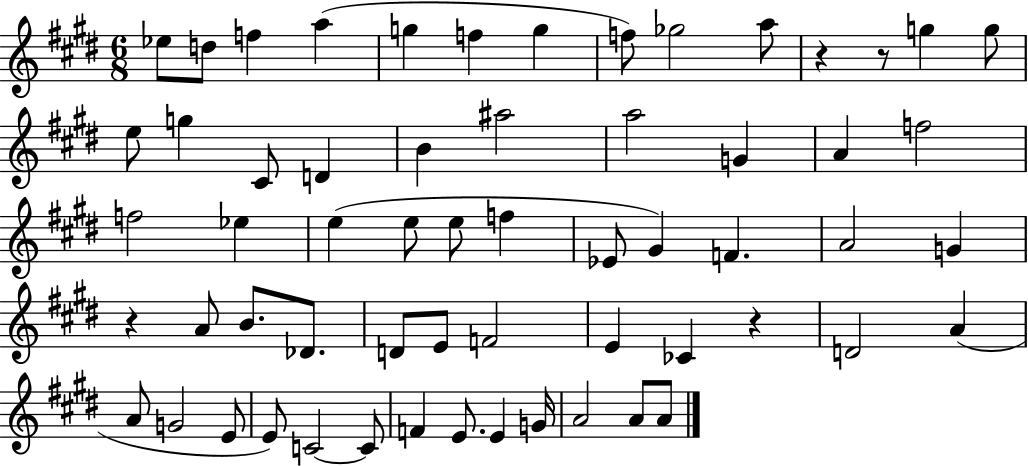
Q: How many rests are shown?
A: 4